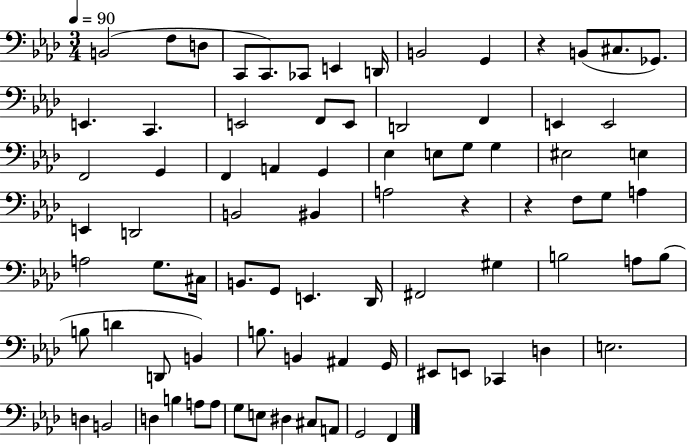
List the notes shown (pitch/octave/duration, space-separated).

B2/h F3/e D3/e C2/e C2/e. Cb2/e E2/q D2/s B2/h G2/q R/q B2/e C#3/e. Gb2/e. E2/q. C2/q. E2/h F2/e E2/e D2/h F2/q E2/q E2/h F2/h G2/q F2/q A2/q G2/q Eb3/q E3/e G3/e G3/q E#3/h E3/q E2/q D2/h B2/h B#2/q A3/h R/q R/q F3/e G3/e A3/q A3/h G3/e. C#3/s B2/e. G2/e E2/q. Db2/s F#2/h G#3/q B3/h A3/e B3/e B3/e D4/q D2/e B2/q B3/e. B2/q A#2/q G2/s E#2/e E2/e Cb2/q D3/q E3/h. D3/q B2/h D3/q B3/q A3/e A3/e G3/e E3/e D#3/q C#3/e A2/e G2/h F2/q